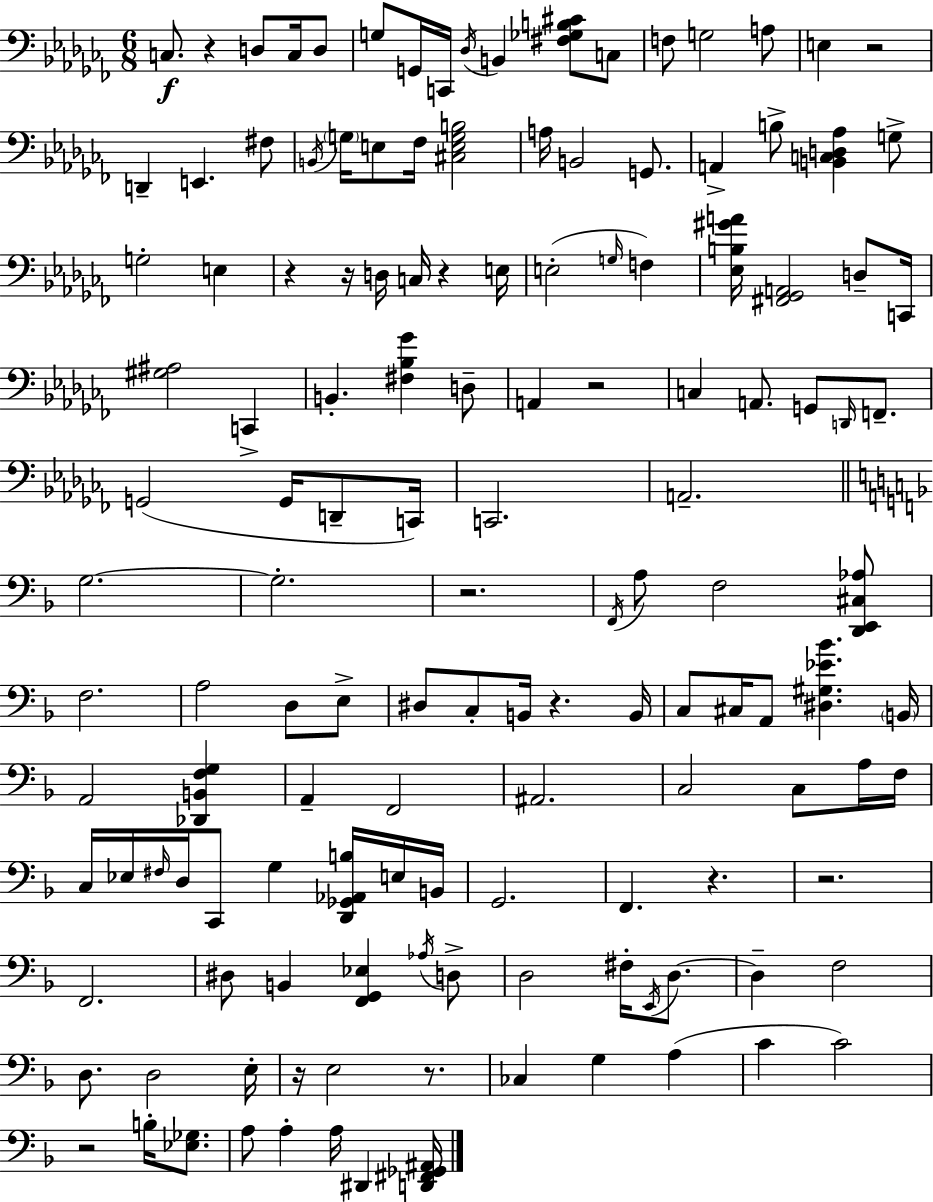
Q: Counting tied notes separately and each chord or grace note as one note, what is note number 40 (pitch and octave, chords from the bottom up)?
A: [F#2,Gb2,A2]